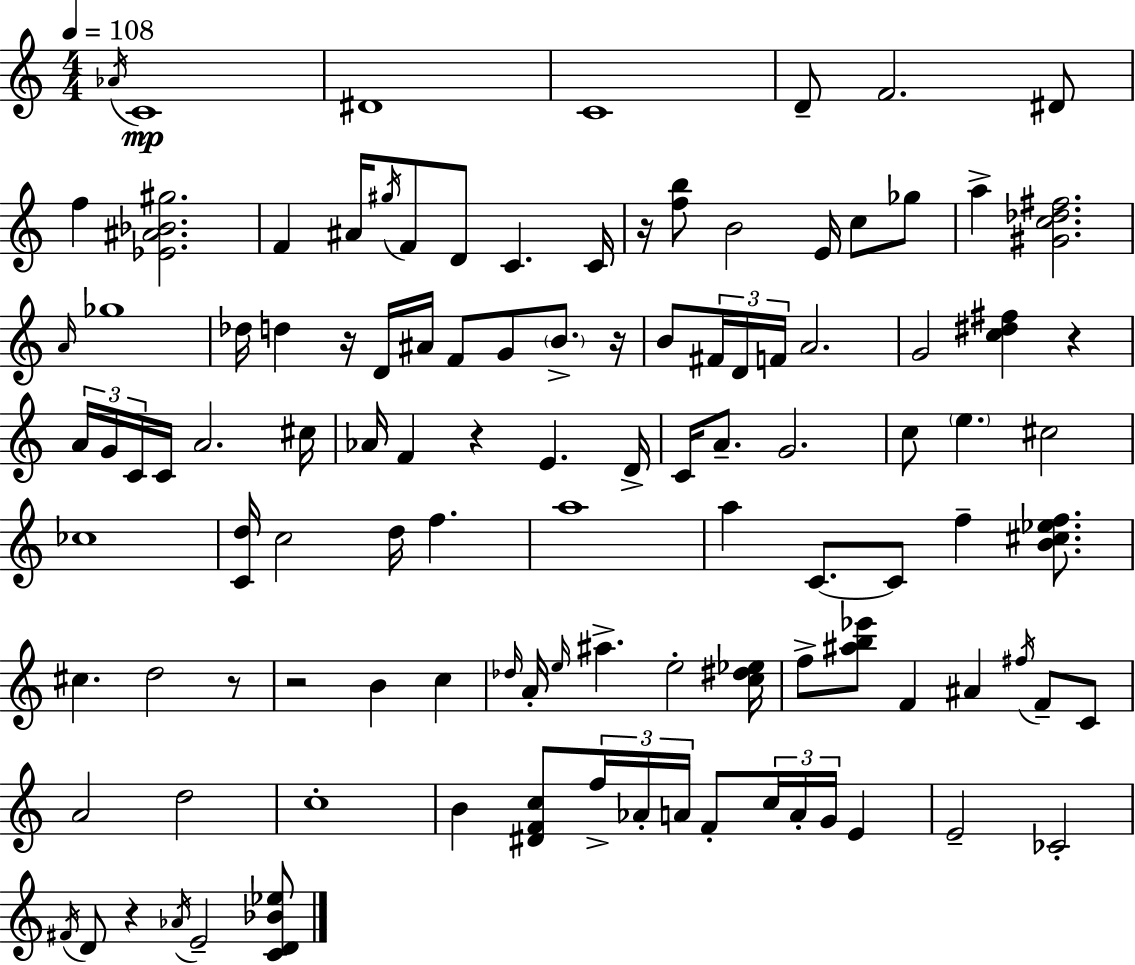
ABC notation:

X:1
T:
M:4/4
L:1/8
Q:1/4=108
K:C
{/_A/2} !mp!C8 | ^D8 | C8 | !tenuto!D F6 ^D |
f2 [_E^A_B^g]6 | F2 ^A/2 {/^g/2} F D C3 C/2 | z/2 [fb] B4 E/2 c _g | !accent!a2 [^Gc_d^f]6 |
{A/2} _g8 | _d/2 =d2 z/2 =D/2 ^A/2 F G !accent!B3/2 z/2 | B (3^F/2 D/2 =F/2 A6 | G4 [c^d^f]2 z2 |
(3A/2 G/2 C/2 C/2 A6 ^c/2 | _A/2 F2 z2 E3 !accent!D/2 | C/2 !tenuto!A3/2 G6 | c e3 ^c4 |
_c8 | [Cd]/2 c4 d/2 f3 | a8 | a2 C3/2- C !tenuto!f2 [B^c_ef]3/2 |
^c3 d4 z | z4 B2 c2 | {_d/2} .A/2 {e/2} !accent!^a3 .e4 [c^d_e]/2 | !accent!f [^ab_e'] F2 ^A2 {/^f/2} !tenuto!=F C |
A4 d4 | .c8 | B2 [^DFc] (3!accent!f/2 ._A/2 =A/2 .F (3c/2 .=A/2 G/2 E2 | !tenuto!E4 ._C4 |
{/^F/2} D z2 {/_A/2} !tenuto!E4 [CD_B_e] |]